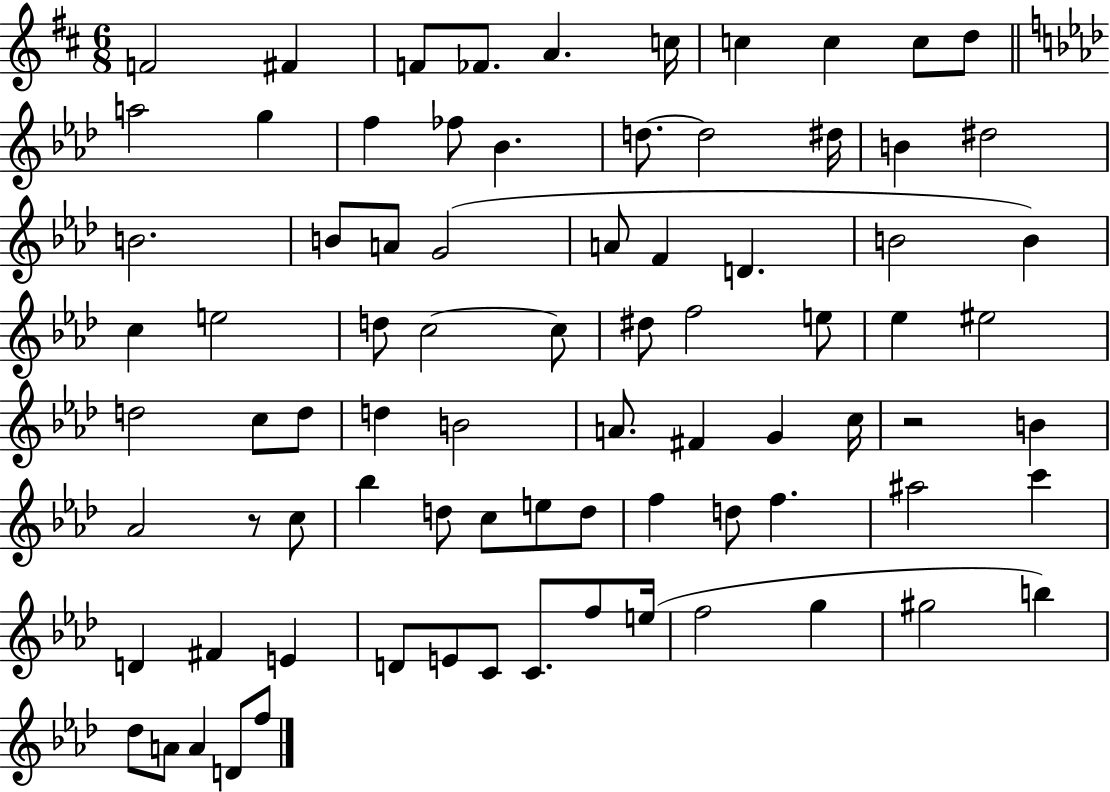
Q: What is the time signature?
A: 6/8